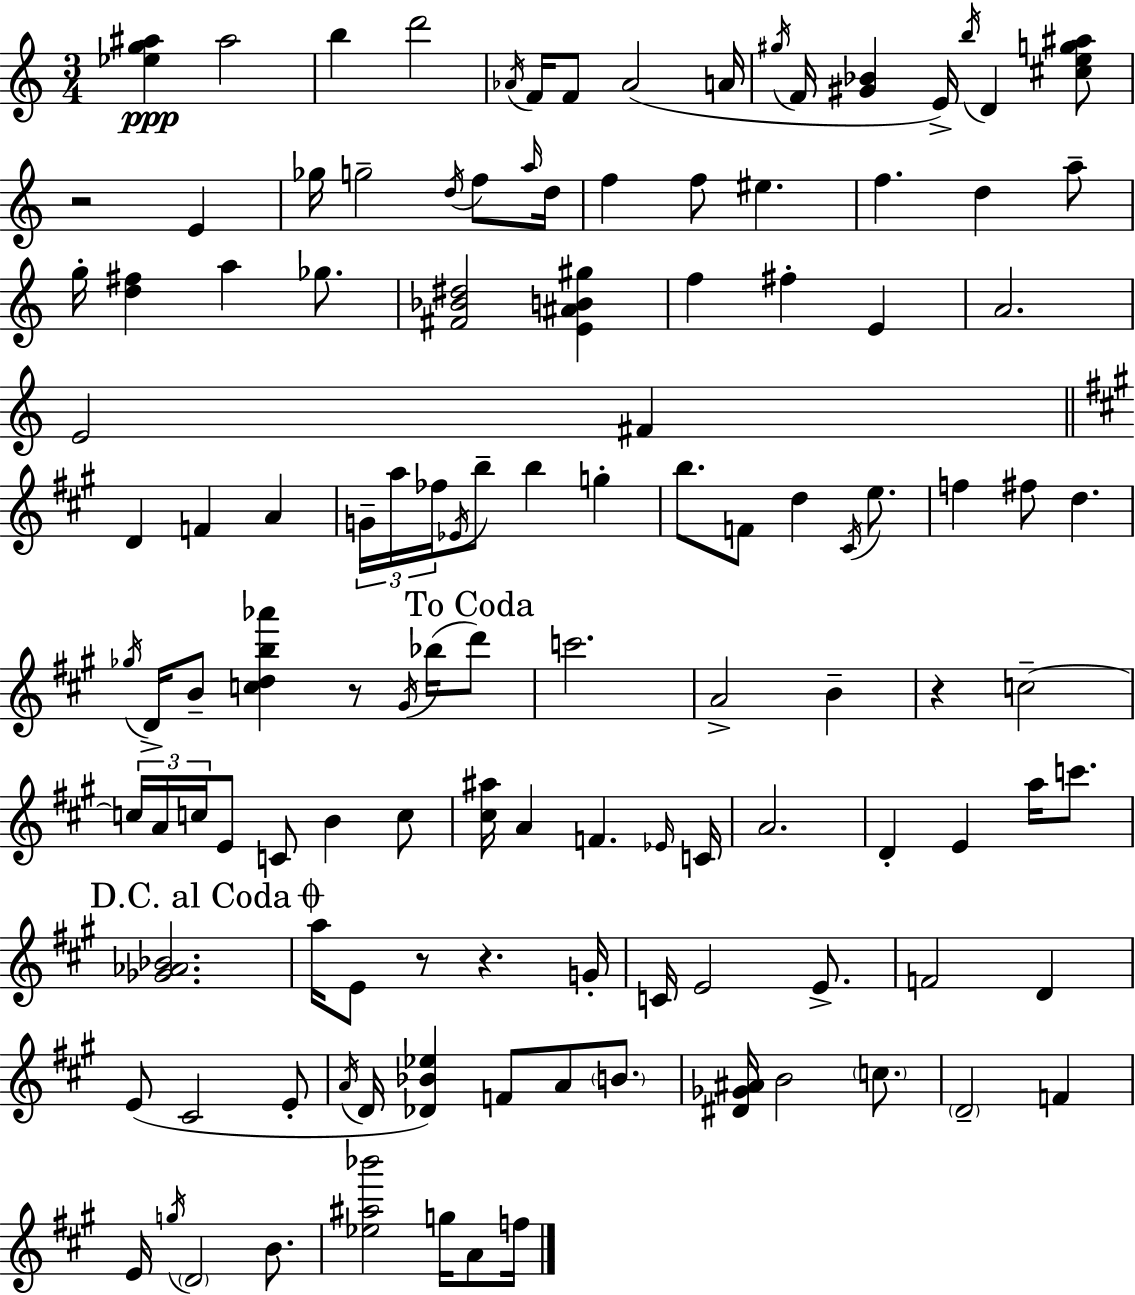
X:1
T:
M:3/4
L:1/8
K:Am
!ppp![_eg^a]2 ^a4 | b2 d'4 | {/_A/2} F/2 F (_A4 =A/2 | {/^g/2} F/2 [^G_B]2 !accent!E/2) {/=b/2} D2 [^ce=g^a] |
z4 E2 | _g/2 !tenuto!=g4 {/d/2} f {a/2} d/2 | f2 f ^e3 | f3 d2 !tenuto!a |
.g/2 [d^f]2 a2 _g3/2 | [^F_B^d]4 [E^A=B^g]2 | f2 .^f2 E2 | A6 |
E4 ^F2 ||
K:A
D2 =F2 A2 | (3!tenuto!=G/2 a/2 _f/2 {/_E/2} !tenuto!b b2 .=g2 | b3/2 =F d2 {/C/2} e3/2 | =f2 ^f d3 |
{/_g/2} !accent!D/2 !tenuto!B [=cdb_a']2 z {/^G/2} (_b/2 d') "^To Coda"| =c'6 | !accent!A4 !tenuto!B2 | z2 !tenuto!=c4- |
(3=c/2 A/2 =c/2 E =C B2 =c | [c^a]/2 =A2 =F3 {_E/2} =C/2 | A6 | .D2 E2 a/2 =c'3/2 |
[_G_A_B]6 "^D.C. al Coda"| !coda!a/2 E z z3 .=G/2 | =C/2 E4 !accent!E3/2 | =F4 D2 |
(E C4 .E | {/A/2} D/2 [_D_B_e]2) =F A =B3/2 | [^D_G^A]/2 B4 =c3/2 | !tenuto!D4 =F2 |
E/2 {/=g/2} D4 B3/2 | [_e^a_b']4 =g/2 =A =f/2 |]